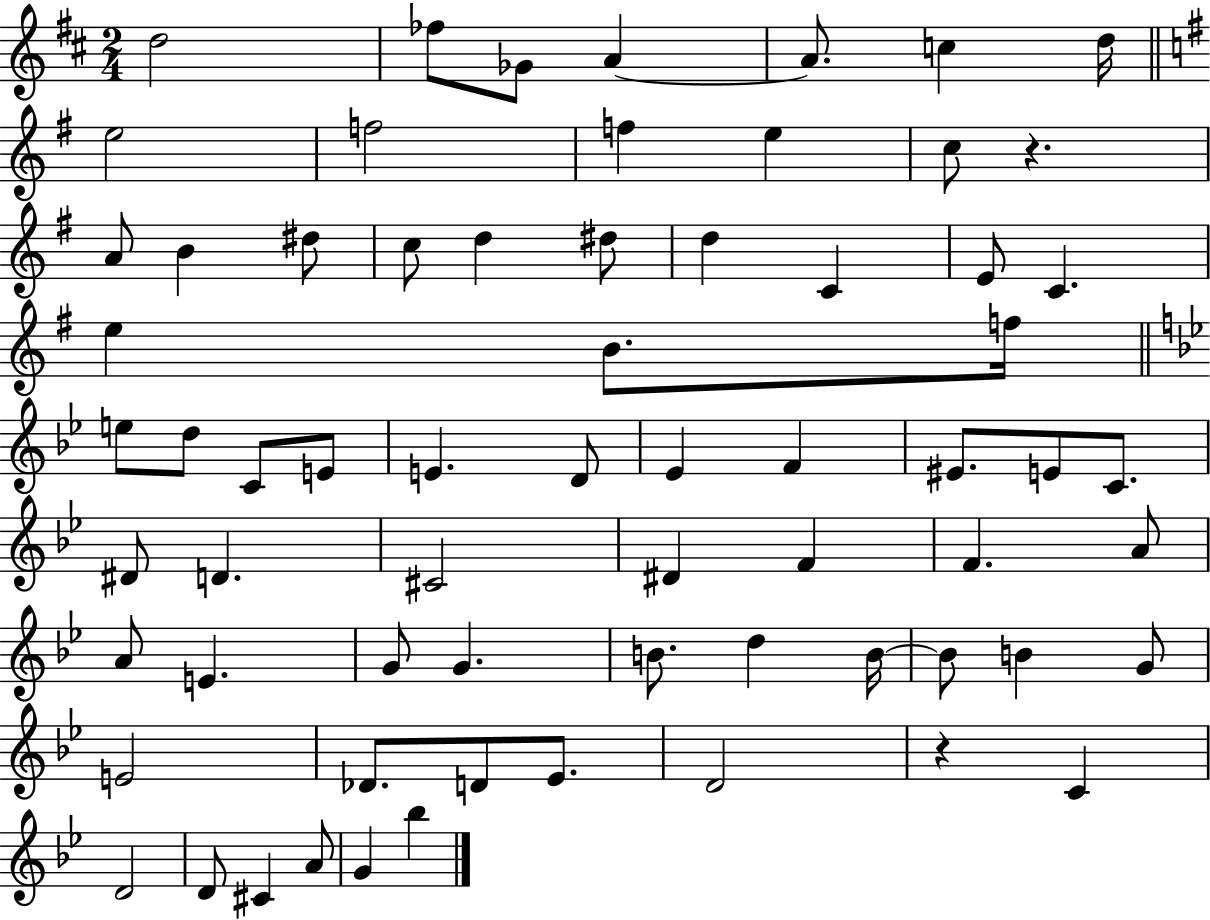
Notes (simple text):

D5/h Fb5/e Gb4/e A4/q A4/e. C5/q D5/s E5/h F5/h F5/q E5/q C5/e R/q. A4/e B4/q D#5/e C5/e D5/q D#5/e D5/q C4/q E4/e C4/q. E5/q B4/e. F5/s E5/e D5/e C4/e E4/e E4/q. D4/e Eb4/q F4/q E#4/e. E4/e C4/e. D#4/e D4/q. C#4/h D#4/q F4/q F4/q. A4/e A4/e E4/q. G4/e G4/q. B4/e. D5/q B4/s B4/e B4/q G4/e E4/h Db4/e. D4/e Eb4/e. D4/h R/q C4/q D4/h D4/e C#4/q A4/e G4/q Bb5/q